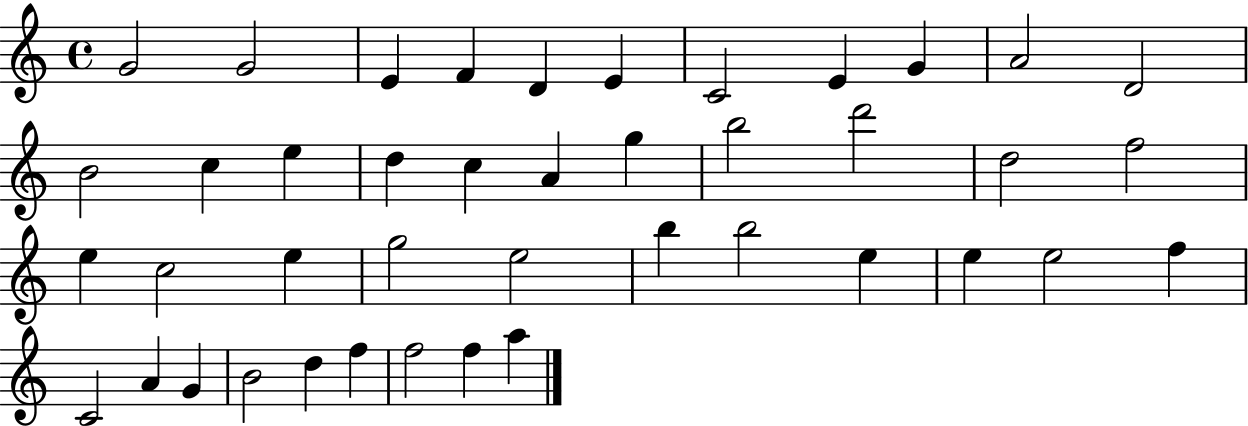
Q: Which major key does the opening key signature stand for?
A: C major